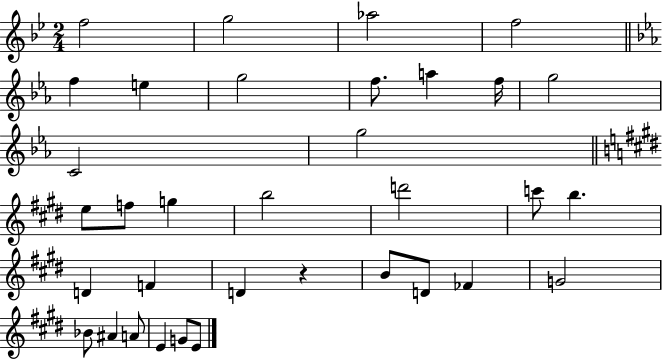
F5/h G5/h Ab5/h F5/h F5/q E5/q G5/h F5/e. A5/q F5/s G5/h C4/h G5/h E5/e F5/e G5/q B5/h D6/h C6/e B5/q. D4/q F4/q D4/q R/q B4/e D4/e Fb4/q G4/h Bb4/e A#4/q A4/e E4/q G4/e E4/e